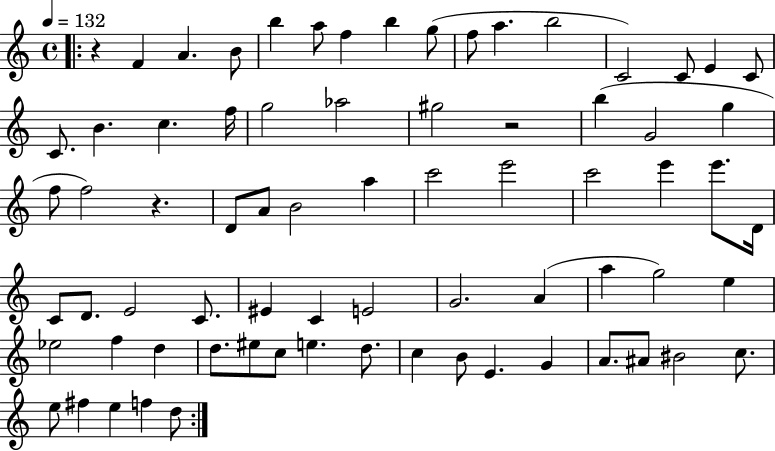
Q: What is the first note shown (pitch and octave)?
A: F4